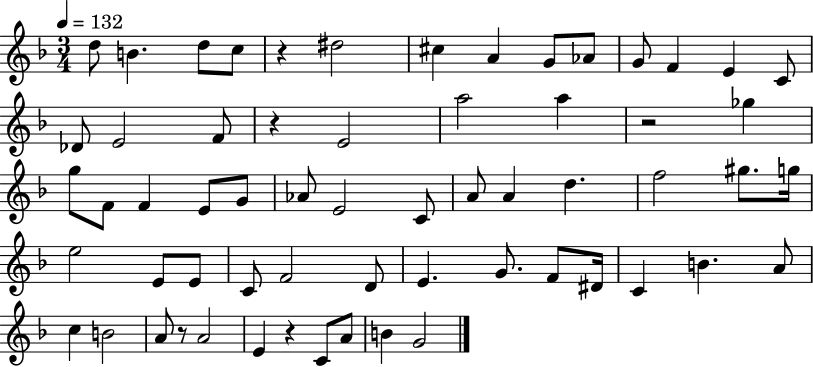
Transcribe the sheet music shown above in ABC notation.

X:1
T:
M:3/4
L:1/8
Q:1/4=132
K:F
d =B3 d c | z2 ^d4 | ^c2 A2 G _A | G F2 E2 C |
_D E4 F | z2 E4 | a4 a2 | z4 _g2 |
g F F2 E G | _A E4 C | A A2 d3 | f4 ^g3/2 =g/2 |
e4 E E | C F4 D | E3 G3/2 F ^D/2 | C2 =B3 A |
c2 =B4 | A z A4 | E2 z2 C A | =B2 G4 |]